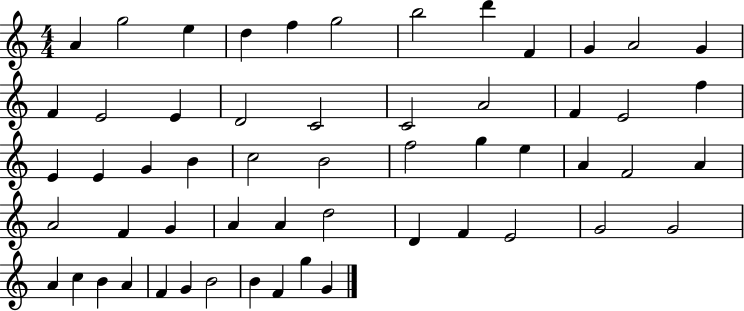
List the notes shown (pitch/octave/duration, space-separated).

A4/q G5/h E5/q D5/q F5/q G5/h B5/h D6/q F4/q G4/q A4/h G4/q F4/q E4/h E4/q D4/h C4/h C4/h A4/h F4/q E4/h F5/q E4/q E4/q G4/q B4/q C5/h B4/h F5/h G5/q E5/q A4/q F4/h A4/q A4/h F4/q G4/q A4/q A4/q D5/h D4/q F4/q E4/h G4/h G4/h A4/q C5/q B4/q A4/q F4/q G4/q B4/h B4/q F4/q G5/q G4/q